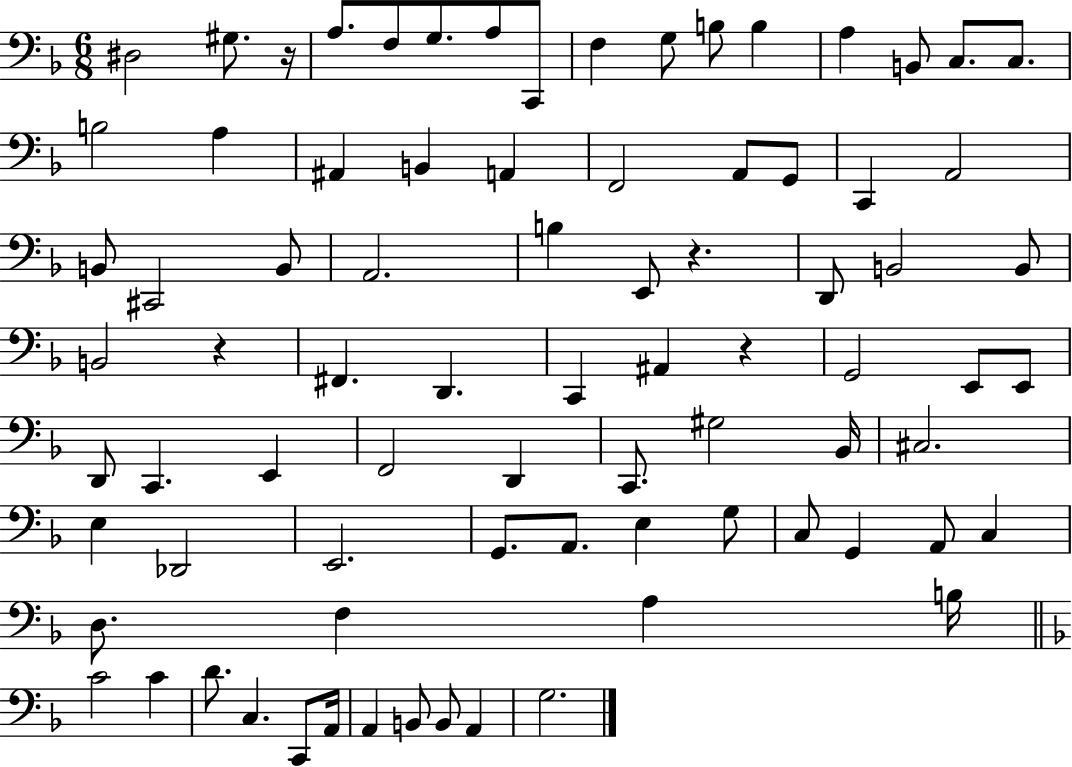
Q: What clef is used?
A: bass